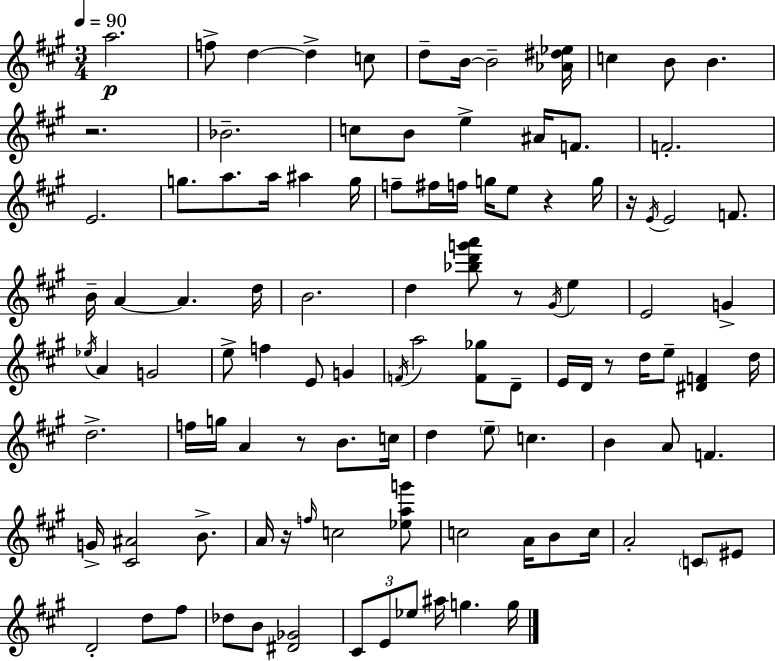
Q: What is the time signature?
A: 3/4